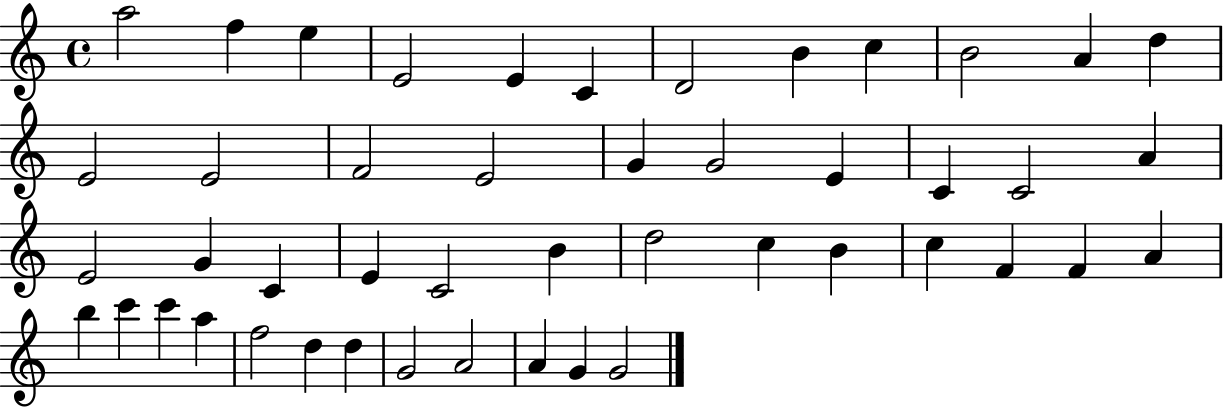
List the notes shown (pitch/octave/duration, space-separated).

A5/h F5/q E5/q E4/h E4/q C4/q D4/h B4/q C5/q B4/h A4/q D5/q E4/h E4/h F4/h E4/h G4/q G4/h E4/q C4/q C4/h A4/q E4/h G4/q C4/q E4/q C4/h B4/q D5/h C5/q B4/q C5/q F4/q F4/q A4/q B5/q C6/q C6/q A5/q F5/h D5/q D5/q G4/h A4/h A4/q G4/q G4/h